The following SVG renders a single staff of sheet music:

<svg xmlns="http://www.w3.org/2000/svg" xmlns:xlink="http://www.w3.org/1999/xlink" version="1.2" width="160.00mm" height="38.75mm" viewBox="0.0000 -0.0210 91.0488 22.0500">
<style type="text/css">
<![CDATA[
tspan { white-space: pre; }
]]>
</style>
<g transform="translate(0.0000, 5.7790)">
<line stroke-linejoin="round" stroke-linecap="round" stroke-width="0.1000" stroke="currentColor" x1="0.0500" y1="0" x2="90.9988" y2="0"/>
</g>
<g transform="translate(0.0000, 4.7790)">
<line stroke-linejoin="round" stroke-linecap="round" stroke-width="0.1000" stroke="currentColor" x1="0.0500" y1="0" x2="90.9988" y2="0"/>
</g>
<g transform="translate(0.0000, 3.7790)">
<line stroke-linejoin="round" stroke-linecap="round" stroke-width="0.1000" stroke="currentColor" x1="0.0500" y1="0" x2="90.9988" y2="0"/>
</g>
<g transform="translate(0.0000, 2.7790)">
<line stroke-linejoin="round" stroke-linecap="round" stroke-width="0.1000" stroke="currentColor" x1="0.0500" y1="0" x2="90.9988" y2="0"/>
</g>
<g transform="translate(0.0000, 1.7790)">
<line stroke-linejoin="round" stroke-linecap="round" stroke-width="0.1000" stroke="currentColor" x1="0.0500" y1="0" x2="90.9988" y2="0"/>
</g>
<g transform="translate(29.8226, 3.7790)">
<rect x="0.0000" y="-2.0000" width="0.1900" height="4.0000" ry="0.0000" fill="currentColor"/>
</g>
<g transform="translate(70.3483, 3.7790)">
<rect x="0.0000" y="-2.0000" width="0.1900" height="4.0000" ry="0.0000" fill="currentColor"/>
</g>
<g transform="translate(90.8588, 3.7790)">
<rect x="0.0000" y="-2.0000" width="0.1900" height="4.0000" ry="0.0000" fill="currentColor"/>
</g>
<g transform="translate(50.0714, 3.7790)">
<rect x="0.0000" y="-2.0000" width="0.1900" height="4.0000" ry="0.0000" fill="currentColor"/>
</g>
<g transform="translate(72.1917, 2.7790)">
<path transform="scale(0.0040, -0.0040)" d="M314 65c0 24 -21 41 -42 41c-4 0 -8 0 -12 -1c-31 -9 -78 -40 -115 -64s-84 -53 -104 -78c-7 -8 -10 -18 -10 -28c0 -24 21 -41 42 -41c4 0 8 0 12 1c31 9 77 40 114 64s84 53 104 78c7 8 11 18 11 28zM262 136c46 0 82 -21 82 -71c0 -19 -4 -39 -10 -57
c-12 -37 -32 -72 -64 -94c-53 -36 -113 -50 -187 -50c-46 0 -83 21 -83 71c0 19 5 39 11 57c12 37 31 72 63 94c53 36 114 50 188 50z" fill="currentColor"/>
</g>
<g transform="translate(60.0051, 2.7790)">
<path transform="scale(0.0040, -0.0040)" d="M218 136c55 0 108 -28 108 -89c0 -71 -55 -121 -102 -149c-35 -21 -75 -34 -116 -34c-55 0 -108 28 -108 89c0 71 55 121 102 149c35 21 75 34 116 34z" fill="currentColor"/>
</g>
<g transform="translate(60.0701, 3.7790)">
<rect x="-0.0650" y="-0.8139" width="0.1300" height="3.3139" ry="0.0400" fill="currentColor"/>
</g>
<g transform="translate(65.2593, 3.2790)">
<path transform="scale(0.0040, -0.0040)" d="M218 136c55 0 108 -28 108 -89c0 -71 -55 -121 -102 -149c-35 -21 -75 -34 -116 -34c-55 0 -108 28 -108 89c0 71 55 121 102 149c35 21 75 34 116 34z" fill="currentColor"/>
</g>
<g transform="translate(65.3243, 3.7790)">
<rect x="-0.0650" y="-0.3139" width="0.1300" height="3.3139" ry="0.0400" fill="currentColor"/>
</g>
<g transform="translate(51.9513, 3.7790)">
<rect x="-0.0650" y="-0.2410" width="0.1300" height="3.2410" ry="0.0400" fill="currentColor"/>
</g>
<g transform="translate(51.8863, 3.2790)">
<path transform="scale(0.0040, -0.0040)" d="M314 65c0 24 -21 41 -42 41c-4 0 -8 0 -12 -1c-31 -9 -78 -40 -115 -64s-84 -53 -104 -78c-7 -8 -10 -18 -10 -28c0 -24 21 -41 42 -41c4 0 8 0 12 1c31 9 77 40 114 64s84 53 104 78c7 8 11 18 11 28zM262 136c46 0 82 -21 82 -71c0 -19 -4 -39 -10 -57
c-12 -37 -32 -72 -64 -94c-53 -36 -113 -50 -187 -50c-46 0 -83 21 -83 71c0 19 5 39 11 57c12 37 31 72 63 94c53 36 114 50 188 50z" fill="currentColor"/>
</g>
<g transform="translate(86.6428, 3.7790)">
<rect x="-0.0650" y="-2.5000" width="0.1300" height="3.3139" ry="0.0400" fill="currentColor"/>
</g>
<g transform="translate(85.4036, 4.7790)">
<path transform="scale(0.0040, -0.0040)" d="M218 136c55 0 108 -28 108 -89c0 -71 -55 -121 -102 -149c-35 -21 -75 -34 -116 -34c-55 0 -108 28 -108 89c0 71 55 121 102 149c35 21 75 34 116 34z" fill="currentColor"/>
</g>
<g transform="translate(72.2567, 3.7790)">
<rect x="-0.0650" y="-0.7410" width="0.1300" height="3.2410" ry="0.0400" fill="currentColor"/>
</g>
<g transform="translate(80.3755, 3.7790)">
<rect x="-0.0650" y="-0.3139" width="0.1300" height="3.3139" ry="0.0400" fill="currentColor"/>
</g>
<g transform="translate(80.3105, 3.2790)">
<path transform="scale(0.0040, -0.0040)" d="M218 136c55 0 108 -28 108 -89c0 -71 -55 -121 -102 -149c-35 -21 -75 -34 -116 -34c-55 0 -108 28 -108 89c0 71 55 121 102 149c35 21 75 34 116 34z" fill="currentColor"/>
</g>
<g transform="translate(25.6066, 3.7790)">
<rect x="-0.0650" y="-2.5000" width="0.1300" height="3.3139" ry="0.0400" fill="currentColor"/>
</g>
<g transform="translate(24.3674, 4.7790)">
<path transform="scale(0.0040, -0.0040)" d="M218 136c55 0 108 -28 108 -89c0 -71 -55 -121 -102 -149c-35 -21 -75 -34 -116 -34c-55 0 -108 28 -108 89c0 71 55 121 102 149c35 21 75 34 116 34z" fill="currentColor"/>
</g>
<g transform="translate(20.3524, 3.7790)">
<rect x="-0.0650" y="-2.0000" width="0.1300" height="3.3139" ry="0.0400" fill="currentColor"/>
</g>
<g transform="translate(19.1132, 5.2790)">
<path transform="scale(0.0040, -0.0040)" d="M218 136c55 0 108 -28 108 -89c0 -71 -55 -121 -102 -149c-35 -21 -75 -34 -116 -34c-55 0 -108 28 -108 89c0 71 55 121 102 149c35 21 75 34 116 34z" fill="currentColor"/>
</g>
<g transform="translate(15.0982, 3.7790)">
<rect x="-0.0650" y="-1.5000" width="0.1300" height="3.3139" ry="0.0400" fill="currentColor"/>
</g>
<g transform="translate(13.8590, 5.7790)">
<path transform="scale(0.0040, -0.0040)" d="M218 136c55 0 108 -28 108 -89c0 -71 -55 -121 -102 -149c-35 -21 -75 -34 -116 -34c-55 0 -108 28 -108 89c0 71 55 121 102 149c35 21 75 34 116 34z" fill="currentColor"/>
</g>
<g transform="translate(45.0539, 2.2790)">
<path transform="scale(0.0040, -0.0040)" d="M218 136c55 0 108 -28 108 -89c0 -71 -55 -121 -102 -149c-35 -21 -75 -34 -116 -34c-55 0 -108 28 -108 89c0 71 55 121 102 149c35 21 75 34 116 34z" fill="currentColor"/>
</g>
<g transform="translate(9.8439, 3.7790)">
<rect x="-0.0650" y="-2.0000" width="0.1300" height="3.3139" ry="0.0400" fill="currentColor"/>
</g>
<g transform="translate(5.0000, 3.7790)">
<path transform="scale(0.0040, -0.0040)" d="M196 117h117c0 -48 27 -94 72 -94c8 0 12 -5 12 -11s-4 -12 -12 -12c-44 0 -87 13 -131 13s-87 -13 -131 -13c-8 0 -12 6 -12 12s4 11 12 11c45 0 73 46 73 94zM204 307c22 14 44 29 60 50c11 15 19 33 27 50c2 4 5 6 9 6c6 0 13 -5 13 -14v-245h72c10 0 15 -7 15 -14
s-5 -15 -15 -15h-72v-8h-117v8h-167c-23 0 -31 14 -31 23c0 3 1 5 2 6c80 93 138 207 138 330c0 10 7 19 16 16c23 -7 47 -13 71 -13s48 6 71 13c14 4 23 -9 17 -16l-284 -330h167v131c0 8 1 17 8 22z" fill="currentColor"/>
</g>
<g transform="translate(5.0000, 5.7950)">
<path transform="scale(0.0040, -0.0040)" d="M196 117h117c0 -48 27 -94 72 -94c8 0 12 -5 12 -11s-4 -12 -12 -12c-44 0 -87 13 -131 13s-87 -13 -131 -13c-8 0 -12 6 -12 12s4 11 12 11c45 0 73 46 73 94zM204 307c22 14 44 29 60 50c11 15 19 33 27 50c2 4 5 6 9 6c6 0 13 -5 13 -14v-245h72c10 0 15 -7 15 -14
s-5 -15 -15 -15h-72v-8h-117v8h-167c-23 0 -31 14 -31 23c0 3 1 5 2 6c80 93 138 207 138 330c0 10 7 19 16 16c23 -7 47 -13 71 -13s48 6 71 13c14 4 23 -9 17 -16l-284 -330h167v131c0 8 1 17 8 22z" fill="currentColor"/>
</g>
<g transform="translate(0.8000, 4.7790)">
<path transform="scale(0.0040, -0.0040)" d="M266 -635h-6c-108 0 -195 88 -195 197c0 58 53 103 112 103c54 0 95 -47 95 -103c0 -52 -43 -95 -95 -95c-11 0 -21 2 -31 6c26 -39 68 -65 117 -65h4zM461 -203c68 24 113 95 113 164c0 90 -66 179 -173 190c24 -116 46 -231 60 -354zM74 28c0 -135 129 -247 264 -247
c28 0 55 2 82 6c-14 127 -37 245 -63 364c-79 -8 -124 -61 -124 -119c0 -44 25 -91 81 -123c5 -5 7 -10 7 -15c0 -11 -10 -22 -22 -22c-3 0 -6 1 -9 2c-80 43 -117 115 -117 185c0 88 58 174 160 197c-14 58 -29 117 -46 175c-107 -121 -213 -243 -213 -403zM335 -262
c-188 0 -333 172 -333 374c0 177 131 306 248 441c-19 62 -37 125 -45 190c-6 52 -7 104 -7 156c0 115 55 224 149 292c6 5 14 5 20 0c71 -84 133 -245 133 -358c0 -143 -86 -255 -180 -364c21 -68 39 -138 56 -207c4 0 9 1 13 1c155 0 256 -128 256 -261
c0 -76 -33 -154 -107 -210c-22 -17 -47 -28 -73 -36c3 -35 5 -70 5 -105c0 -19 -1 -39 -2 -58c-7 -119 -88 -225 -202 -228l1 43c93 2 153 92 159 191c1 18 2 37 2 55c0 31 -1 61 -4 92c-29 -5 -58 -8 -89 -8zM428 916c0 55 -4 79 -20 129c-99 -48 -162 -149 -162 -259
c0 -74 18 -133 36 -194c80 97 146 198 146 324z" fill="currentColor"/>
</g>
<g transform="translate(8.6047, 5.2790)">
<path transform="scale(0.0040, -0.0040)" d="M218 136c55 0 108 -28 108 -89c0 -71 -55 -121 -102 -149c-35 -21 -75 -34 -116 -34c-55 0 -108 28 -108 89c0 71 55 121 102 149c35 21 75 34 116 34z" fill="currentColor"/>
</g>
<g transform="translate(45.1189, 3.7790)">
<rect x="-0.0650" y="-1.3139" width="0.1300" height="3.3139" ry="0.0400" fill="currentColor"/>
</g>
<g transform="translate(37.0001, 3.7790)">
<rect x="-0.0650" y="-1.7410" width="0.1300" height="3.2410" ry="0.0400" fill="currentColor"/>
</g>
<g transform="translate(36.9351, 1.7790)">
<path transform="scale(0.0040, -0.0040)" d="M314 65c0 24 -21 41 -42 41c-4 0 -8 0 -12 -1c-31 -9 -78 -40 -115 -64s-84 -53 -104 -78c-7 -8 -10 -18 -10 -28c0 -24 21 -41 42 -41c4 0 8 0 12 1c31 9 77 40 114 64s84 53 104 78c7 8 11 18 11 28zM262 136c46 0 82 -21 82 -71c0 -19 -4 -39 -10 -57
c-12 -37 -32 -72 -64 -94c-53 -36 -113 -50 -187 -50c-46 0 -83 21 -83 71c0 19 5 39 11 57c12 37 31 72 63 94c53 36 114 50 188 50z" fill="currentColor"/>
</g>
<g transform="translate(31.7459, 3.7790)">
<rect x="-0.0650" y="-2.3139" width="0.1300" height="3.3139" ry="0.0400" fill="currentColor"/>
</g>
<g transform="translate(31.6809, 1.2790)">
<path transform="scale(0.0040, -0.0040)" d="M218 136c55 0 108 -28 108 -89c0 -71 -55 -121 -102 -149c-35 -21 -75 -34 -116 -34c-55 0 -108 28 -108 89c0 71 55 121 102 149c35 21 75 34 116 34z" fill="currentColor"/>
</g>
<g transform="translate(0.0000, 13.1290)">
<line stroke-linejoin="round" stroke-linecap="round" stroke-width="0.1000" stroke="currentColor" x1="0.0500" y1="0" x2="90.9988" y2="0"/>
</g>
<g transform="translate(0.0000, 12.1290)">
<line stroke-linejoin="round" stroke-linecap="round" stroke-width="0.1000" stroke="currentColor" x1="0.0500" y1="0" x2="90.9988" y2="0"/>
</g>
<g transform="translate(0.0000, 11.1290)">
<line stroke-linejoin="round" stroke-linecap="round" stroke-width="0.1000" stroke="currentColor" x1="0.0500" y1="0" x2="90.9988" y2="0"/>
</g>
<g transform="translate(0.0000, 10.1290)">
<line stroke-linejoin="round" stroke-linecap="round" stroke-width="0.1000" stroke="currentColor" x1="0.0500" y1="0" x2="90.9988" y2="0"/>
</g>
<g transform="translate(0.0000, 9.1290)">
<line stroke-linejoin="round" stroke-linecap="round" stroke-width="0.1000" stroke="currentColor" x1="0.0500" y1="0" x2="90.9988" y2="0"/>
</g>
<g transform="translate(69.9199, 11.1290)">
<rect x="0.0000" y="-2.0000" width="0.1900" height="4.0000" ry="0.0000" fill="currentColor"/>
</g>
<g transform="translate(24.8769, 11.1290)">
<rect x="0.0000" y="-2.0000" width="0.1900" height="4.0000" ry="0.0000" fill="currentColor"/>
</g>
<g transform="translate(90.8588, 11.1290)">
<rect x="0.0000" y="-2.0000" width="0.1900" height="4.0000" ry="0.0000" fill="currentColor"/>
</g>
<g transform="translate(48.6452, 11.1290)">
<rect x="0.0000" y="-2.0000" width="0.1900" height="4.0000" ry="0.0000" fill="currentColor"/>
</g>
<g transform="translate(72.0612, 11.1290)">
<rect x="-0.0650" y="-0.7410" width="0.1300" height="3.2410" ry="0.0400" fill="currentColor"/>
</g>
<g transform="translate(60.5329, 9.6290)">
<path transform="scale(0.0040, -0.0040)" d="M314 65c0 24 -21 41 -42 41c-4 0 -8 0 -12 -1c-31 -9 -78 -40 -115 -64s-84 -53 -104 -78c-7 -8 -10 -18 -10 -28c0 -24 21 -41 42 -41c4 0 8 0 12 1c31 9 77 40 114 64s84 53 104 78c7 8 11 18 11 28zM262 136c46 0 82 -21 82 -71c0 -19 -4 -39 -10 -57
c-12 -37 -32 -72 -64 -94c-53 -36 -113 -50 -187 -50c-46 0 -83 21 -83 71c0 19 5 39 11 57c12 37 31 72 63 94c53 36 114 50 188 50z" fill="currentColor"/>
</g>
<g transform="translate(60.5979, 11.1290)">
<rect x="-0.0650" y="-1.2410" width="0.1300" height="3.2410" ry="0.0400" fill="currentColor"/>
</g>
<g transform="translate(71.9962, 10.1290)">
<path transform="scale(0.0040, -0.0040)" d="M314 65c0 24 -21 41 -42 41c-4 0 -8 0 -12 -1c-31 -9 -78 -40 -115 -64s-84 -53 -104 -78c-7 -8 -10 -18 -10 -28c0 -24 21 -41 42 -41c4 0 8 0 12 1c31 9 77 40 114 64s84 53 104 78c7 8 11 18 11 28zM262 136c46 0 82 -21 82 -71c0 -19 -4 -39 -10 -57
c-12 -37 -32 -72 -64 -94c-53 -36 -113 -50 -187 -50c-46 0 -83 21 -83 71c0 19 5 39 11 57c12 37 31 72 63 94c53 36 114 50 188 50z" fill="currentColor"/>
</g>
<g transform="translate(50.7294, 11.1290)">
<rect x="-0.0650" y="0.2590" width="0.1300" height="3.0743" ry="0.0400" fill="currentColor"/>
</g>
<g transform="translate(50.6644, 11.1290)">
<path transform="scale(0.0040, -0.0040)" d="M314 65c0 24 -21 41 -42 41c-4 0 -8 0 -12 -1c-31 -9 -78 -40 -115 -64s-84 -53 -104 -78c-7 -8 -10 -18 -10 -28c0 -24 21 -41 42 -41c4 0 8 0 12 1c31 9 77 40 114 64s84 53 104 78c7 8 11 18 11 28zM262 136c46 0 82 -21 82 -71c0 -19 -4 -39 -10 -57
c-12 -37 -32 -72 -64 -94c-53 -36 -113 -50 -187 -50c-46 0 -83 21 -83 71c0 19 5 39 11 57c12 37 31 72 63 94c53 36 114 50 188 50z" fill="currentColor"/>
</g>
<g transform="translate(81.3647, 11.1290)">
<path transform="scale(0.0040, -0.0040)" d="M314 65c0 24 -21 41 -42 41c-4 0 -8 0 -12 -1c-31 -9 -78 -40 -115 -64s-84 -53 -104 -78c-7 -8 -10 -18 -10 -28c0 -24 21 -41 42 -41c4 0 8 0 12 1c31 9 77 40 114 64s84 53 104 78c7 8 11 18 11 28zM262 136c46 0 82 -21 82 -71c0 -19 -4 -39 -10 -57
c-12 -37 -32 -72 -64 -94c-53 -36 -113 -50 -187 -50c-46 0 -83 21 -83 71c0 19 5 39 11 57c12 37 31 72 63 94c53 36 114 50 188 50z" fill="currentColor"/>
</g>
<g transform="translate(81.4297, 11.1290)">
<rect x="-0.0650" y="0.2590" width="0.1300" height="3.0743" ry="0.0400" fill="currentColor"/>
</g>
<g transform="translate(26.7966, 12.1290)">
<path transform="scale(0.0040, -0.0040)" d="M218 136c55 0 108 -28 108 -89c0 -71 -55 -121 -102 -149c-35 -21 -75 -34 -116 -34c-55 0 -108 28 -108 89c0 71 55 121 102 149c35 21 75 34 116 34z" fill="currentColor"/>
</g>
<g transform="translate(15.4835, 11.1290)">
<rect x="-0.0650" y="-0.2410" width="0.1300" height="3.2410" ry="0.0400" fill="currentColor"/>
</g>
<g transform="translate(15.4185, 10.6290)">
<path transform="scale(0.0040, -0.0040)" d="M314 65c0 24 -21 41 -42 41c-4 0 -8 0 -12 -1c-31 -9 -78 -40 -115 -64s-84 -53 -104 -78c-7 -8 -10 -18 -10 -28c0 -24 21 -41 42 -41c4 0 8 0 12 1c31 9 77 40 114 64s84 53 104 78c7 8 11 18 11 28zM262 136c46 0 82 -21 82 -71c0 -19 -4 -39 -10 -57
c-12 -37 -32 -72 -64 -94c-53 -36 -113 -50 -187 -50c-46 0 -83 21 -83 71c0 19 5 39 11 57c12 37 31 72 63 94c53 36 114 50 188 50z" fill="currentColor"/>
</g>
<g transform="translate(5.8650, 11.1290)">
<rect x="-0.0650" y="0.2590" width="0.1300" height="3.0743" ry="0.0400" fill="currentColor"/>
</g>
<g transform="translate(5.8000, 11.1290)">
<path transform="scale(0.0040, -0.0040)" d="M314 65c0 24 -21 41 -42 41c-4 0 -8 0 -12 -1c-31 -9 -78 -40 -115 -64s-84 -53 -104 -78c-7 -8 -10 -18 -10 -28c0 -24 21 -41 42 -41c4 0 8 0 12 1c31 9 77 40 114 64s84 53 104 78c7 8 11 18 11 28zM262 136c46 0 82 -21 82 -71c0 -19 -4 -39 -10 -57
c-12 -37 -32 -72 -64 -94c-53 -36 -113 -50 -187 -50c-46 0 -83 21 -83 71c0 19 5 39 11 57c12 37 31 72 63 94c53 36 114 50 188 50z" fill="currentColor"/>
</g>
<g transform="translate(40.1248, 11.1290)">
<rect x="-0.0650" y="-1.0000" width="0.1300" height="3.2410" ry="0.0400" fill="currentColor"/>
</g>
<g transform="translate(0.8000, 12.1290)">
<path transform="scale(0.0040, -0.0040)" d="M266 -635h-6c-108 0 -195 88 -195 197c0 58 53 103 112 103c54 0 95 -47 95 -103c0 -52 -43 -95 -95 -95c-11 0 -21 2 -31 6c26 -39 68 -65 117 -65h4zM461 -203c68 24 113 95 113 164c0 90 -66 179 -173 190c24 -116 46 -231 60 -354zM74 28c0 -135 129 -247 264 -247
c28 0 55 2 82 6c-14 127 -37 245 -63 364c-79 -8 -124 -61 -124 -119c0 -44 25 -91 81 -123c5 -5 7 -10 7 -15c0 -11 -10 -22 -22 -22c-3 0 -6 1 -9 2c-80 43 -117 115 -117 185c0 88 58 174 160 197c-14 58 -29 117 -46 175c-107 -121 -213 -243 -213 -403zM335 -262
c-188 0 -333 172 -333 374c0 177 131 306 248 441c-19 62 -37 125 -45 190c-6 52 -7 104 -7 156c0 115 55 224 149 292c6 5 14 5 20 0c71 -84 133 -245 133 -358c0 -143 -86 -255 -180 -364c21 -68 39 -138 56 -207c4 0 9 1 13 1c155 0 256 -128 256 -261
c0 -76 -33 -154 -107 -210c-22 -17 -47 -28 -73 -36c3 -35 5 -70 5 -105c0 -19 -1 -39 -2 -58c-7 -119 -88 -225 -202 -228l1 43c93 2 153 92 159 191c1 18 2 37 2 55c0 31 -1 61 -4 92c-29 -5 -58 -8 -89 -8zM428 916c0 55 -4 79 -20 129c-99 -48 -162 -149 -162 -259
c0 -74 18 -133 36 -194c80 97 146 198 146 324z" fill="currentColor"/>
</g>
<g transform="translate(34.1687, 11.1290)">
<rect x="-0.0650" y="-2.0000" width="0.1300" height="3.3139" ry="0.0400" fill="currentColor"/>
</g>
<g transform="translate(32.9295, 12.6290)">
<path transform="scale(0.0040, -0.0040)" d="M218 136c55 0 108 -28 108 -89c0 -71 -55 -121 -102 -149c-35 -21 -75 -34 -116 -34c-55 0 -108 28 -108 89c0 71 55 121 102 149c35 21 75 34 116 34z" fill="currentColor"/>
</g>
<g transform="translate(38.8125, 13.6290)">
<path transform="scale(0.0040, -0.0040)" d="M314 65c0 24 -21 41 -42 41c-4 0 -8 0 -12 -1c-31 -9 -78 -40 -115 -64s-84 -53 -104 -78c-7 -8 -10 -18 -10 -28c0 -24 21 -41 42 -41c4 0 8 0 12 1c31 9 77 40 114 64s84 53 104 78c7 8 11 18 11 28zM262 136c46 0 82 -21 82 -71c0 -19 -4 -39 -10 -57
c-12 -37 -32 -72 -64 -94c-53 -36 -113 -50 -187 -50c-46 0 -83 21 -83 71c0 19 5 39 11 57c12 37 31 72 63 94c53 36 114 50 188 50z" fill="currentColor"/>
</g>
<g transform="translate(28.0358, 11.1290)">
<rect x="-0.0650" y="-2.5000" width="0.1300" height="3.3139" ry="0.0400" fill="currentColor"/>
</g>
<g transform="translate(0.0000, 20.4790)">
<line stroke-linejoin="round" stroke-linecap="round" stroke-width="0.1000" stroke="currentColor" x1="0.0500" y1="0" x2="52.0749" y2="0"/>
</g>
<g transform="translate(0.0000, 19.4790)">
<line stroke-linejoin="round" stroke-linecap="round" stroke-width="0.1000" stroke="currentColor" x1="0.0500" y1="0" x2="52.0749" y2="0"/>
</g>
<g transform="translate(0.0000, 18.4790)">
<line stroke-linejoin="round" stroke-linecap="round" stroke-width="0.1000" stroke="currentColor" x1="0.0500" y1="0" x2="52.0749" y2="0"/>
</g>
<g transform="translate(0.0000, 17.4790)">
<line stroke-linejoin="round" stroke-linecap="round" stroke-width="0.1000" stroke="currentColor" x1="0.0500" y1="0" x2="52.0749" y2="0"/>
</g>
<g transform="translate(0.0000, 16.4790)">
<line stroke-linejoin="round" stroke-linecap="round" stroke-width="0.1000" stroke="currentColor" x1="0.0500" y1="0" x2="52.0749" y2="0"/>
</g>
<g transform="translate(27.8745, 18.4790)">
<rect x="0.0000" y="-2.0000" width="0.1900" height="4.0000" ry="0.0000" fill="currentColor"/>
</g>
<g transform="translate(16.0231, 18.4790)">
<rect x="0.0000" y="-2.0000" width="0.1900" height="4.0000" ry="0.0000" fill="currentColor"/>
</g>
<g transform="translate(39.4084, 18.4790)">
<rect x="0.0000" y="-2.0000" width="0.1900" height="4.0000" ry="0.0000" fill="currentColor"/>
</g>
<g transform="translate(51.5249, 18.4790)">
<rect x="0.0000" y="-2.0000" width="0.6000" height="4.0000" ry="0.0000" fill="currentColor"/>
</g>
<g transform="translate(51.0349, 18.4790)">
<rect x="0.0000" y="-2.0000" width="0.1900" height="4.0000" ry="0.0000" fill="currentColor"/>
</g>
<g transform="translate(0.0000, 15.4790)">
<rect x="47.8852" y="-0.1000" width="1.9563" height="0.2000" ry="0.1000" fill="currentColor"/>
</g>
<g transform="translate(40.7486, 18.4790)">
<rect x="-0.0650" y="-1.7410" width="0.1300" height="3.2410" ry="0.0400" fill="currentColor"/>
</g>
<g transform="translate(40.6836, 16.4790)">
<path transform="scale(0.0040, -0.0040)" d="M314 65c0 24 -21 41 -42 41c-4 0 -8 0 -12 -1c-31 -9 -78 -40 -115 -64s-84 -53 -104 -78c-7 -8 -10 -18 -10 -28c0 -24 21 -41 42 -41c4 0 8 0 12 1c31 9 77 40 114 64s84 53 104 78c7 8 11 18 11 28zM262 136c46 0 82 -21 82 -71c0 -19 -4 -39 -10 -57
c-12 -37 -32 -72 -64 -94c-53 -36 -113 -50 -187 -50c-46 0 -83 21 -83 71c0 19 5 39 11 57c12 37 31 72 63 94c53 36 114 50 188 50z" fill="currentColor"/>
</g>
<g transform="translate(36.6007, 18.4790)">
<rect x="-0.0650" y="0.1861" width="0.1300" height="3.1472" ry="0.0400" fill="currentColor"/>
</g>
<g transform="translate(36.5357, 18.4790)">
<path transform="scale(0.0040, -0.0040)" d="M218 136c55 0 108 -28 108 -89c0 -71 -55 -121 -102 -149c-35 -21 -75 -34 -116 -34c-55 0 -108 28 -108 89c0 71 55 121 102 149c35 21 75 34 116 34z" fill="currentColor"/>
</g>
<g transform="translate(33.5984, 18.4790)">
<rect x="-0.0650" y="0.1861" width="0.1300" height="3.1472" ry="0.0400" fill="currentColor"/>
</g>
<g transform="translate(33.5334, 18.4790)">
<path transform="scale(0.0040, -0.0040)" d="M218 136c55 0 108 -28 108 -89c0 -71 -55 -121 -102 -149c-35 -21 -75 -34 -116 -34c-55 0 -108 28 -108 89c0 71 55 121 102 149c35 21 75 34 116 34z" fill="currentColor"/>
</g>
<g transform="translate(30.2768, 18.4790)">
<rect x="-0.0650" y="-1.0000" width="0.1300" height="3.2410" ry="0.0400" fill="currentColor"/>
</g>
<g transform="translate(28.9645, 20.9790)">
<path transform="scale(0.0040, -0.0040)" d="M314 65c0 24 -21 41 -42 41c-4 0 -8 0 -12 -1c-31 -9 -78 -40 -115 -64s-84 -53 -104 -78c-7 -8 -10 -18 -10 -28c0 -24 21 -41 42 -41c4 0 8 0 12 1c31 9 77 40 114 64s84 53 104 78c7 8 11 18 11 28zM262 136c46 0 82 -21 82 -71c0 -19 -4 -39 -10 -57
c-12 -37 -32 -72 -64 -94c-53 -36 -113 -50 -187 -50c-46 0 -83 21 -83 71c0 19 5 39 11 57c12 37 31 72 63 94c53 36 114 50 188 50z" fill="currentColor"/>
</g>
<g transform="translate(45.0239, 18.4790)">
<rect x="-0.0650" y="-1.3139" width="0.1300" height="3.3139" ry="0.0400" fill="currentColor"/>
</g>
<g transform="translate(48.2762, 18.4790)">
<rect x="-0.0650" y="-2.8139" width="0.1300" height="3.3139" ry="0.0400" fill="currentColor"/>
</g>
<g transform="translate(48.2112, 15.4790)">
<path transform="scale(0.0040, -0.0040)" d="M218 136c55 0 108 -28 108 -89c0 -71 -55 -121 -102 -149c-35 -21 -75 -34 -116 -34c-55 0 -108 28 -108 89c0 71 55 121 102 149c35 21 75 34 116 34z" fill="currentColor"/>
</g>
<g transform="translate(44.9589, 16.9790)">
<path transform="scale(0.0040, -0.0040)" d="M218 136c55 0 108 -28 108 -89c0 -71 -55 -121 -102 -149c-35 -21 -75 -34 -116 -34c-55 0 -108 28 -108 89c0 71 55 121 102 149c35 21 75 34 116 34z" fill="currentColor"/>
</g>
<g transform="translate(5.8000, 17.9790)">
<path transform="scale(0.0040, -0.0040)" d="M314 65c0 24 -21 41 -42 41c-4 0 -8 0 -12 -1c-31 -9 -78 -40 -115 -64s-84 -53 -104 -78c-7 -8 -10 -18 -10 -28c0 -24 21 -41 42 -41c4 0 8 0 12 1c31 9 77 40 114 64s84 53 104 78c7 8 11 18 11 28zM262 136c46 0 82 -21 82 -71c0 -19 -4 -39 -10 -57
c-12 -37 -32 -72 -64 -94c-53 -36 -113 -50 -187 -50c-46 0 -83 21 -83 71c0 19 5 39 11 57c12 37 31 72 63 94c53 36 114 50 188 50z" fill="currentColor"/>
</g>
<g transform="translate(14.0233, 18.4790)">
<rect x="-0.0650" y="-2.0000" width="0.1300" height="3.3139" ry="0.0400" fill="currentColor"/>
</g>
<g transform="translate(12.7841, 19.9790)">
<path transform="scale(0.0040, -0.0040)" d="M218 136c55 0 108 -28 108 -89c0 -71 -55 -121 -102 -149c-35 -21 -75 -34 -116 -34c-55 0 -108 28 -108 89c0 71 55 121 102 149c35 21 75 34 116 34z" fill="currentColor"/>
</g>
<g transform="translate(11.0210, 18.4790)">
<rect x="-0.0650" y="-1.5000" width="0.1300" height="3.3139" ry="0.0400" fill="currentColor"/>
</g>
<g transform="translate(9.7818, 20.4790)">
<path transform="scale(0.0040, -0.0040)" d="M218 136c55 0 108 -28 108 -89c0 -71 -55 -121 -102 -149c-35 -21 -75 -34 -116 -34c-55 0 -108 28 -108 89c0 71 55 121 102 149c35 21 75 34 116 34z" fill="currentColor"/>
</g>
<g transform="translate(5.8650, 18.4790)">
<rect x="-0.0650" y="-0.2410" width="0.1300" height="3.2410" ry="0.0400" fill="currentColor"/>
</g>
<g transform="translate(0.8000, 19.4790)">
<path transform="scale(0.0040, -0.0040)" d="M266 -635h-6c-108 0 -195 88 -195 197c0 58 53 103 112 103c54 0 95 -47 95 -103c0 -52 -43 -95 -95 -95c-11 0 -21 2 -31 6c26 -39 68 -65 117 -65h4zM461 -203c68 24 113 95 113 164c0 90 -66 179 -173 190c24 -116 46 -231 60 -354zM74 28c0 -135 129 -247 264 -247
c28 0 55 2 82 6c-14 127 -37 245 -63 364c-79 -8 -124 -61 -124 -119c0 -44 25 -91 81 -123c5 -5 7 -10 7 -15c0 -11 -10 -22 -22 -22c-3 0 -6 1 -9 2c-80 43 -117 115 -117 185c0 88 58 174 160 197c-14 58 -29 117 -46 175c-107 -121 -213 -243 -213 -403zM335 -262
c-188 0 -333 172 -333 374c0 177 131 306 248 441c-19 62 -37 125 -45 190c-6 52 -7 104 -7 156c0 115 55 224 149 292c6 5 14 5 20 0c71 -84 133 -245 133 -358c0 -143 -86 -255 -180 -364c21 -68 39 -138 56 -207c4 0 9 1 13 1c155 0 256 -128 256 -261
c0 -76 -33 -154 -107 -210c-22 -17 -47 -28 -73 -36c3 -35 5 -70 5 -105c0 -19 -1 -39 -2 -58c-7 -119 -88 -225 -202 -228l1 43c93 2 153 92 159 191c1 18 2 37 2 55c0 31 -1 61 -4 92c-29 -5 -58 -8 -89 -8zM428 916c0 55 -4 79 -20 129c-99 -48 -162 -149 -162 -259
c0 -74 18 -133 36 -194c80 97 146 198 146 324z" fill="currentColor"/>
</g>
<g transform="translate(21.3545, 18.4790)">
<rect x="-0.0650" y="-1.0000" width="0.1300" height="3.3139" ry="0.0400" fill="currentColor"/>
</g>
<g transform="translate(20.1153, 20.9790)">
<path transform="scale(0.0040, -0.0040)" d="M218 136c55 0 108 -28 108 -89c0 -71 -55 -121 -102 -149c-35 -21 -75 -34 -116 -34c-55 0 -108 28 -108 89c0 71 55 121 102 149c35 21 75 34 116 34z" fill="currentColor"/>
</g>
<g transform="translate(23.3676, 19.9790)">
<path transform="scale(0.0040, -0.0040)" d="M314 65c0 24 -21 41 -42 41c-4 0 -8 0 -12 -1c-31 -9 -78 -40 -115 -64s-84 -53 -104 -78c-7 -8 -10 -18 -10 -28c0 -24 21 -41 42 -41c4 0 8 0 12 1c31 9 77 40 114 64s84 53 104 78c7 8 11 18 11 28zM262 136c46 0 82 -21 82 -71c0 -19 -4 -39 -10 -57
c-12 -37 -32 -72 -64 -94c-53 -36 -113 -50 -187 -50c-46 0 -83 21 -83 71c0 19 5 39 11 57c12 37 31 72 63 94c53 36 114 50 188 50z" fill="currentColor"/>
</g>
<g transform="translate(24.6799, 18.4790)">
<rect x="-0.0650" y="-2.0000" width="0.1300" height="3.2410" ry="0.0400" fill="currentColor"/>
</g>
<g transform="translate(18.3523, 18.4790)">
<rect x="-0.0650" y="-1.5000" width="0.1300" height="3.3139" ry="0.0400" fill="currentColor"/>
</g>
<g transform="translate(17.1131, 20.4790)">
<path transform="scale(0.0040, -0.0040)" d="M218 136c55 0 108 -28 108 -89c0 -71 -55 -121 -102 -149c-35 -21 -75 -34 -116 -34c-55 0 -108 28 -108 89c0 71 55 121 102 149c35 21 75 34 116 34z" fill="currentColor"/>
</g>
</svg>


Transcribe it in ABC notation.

X:1
T:
M:4/4
L:1/8
K:C
F2 E2 F2 G2 | g2 f4 e2 | c4 d2 c2 | d4 c2 G2 |
B4 c4 | G2 F2 D4 | B4 e4 | d4 B4 |
c4 E2 F2 | E2 D2 F4 | D4 B2 B2 | f4 e2 a2 |]